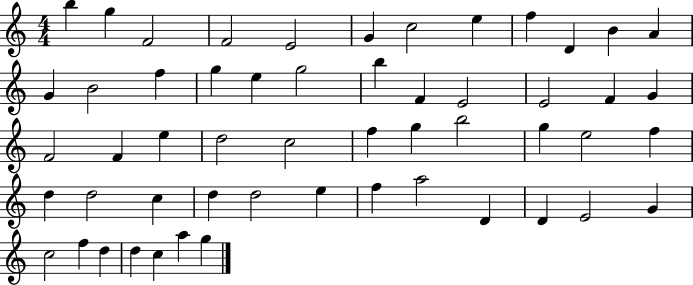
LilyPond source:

{
  \clef treble
  \numericTimeSignature
  \time 4/4
  \key c \major
  b''4 g''4 f'2 | f'2 e'2 | g'4 c''2 e''4 | f''4 d'4 b'4 a'4 | \break g'4 b'2 f''4 | g''4 e''4 g''2 | b''4 f'4 e'2 | e'2 f'4 g'4 | \break f'2 f'4 e''4 | d''2 c''2 | f''4 g''4 b''2 | g''4 e''2 f''4 | \break d''4 d''2 c''4 | d''4 d''2 e''4 | f''4 a''2 d'4 | d'4 e'2 g'4 | \break c''2 f''4 d''4 | d''4 c''4 a''4 g''4 | \bar "|."
}